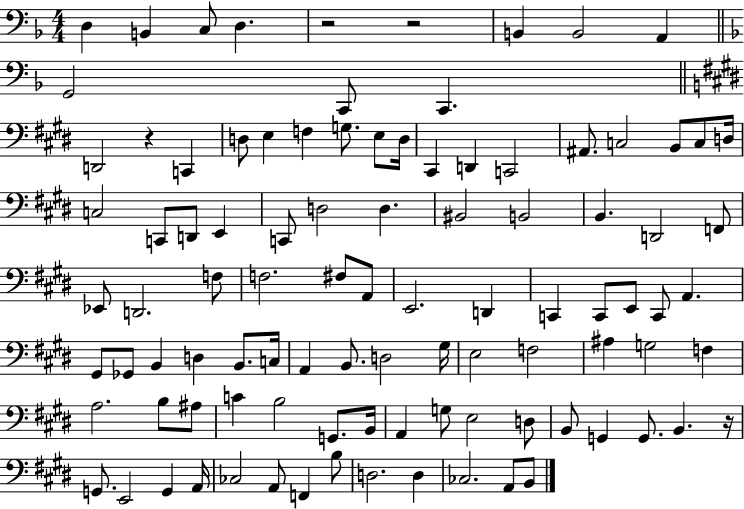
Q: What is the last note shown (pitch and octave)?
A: B2